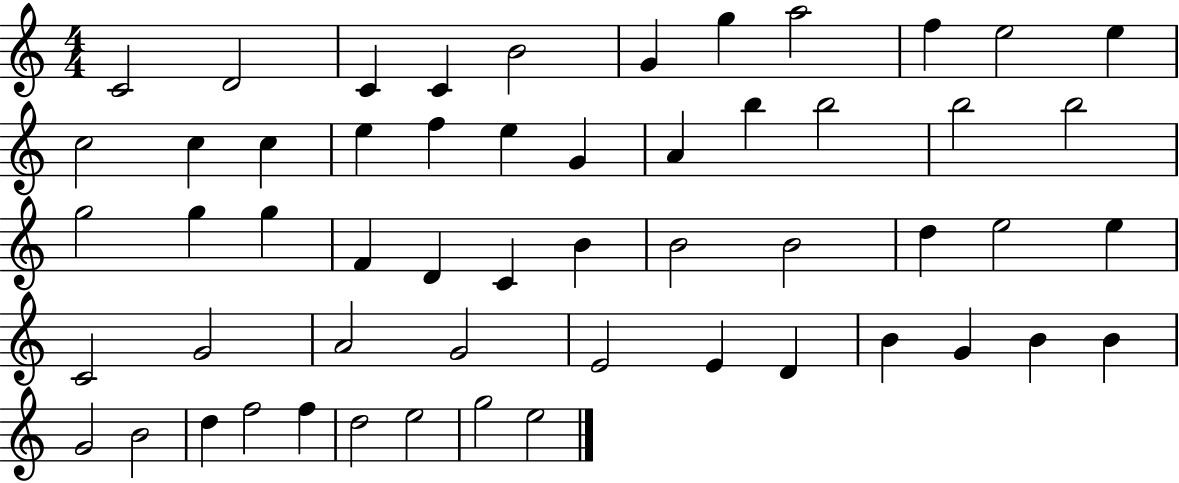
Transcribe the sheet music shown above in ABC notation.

X:1
T:
M:4/4
L:1/8
K:C
C4 D4 | C2 C2 B4 | G2 g2 a4 | f2 e4 e2 |
c4 c2 c2 | e2 f2 e2 G2 | A2 b2 b4 | b4 b4 |
g4 g2 g2 | F2 D2 C2 B2 | B4 B4 | d2 e4 e2 |
C4 G4 | A4 G4 | E4 E2 D2 | B2 G2 B2 B2 |
G4 B4 | d2 f4 f2 | d4 e4 | g4 e4 |]